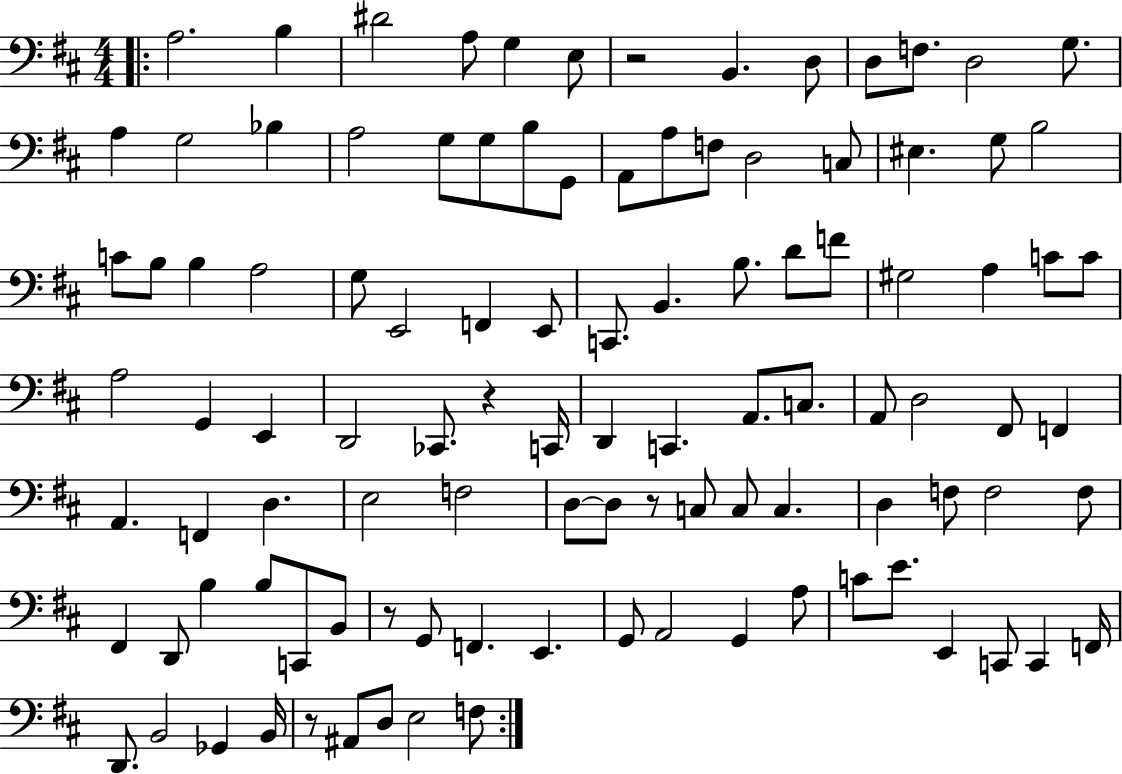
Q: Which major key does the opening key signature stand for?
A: D major